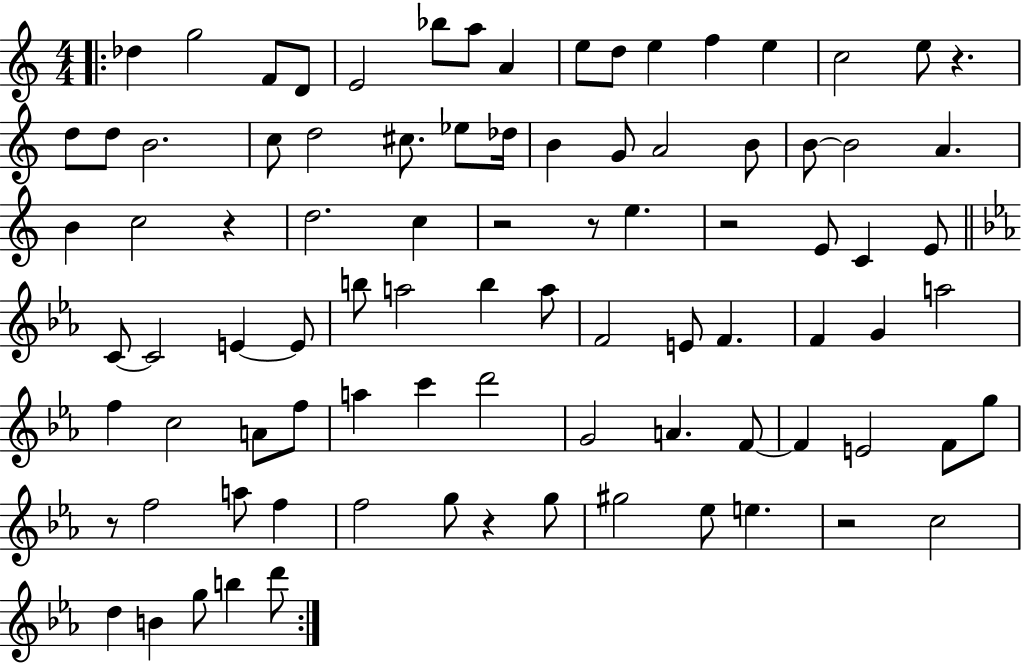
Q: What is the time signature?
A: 4/4